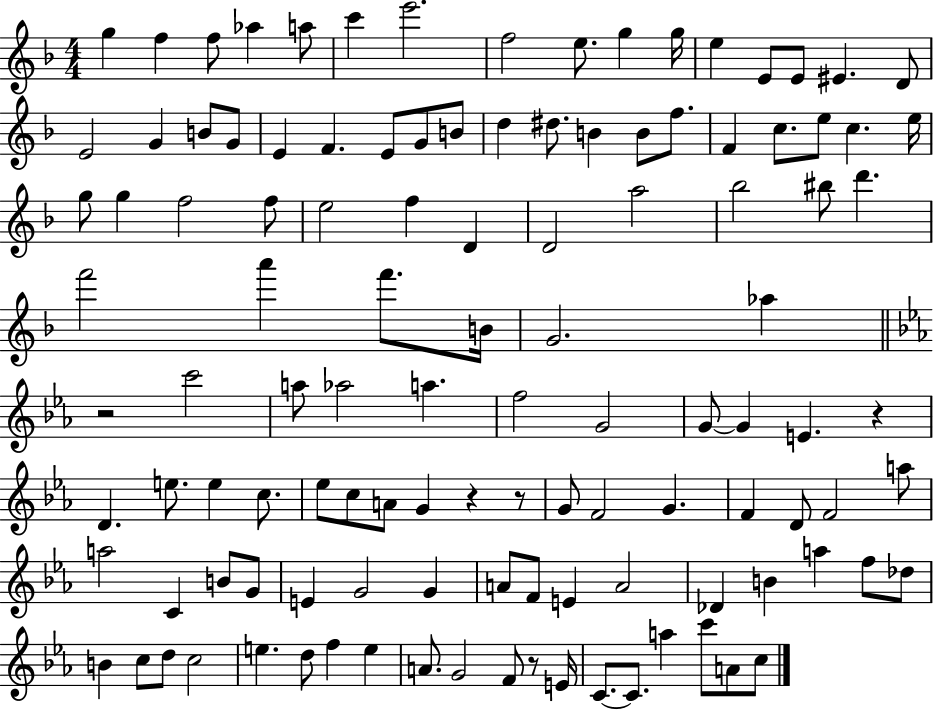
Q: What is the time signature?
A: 4/4